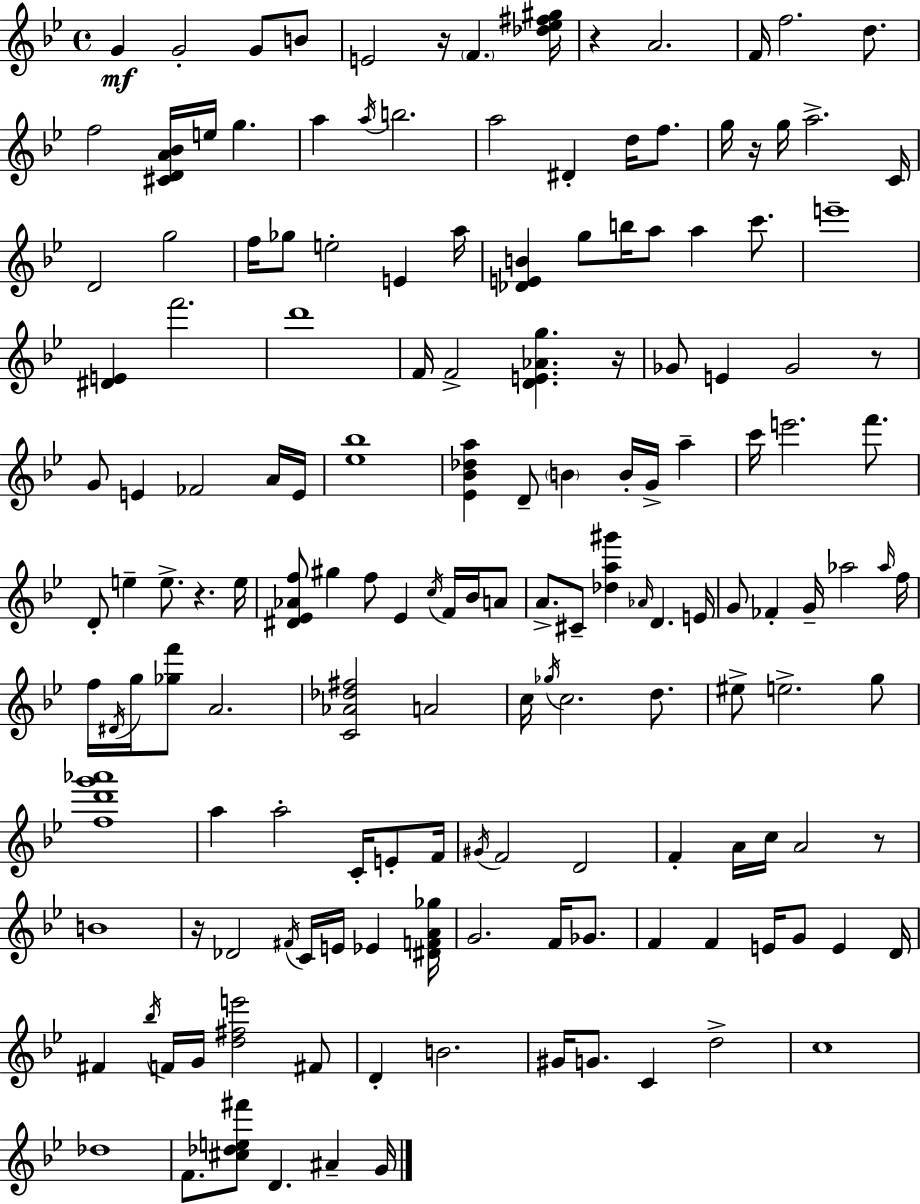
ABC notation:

X:1
T:
M:C
L:1/8
K:Gm
!mf!G2 .G4 G =B | =E4 z/2 F3 [_d_e^f^g]/2 | z2 A6 | F/2 f6 d3/2 |
f4 [^CDAB]/2 =e/2 g3 | a2 {/a/2} =b6 | a4 .^D2 =d/2 f3/2 | g/2 z/2 g/2 !accent!a6 C/2 |
D4 g4 | f/2 _g .=e4 =E2 a/2 | [_D=E=B]2 g =b/2 a a2 c'3/2 | !tenuto!=e'8 |
[^D=E]2 f'6 | d'8 | F/2 !accent!F4 [D=E_Ag]3 z/2 | _G =E2 _G4 z |
G =E2 _F4 A/2 =E/2 | [eb]8 | [EB_da]2 !tenuto!=D =B2 .=B/2 !accent!G/2 !tenuto!a2 | c'/2 =e'6 f'3/2 |
.D !tenuto!=e2 !accent!=e3/2 z3 =e/2 | [^DE_Af] ^g2 f E2 {/c/2} F/2 B/2 =A | !accent!A3/2 !tenuto!^C [_da^g']2 {_A/2} =D3 =E/2 | G ._F2 !tenuto!G/2 _a4 {_a/2} =f/2 |
f/2 {/^D/2} g/2 [_gf'] A6 | [C_A_d^f]4 =A4 | c/2 {/_g/2} c6 d3/2 | !accent!^e !accent!=e6 g |
[fd'g'_a']8 | a2 .a4 .C/2 .=E F/2 | {/^G/2} F4 D4 | .F2 A/2 c/2 A4 z |
=B8 | z/2 _D4 {/^F/2} C/2 =E/2 _E2 [^D=FA_g]/2 | G6 F/2 _G3/2 | F2 F2 =E/2 G =E2 D/2 |
^F2 {/b/2} =F/2 G/2 [d^f=e']4 ^F | .D2 =B6 | ^G/2 =G3/2 C2 !accent!d4 | c8 |
_d8 | F3/2 [^c_d=e^f'] =D3 !tenuto!^A2 G/2 |]